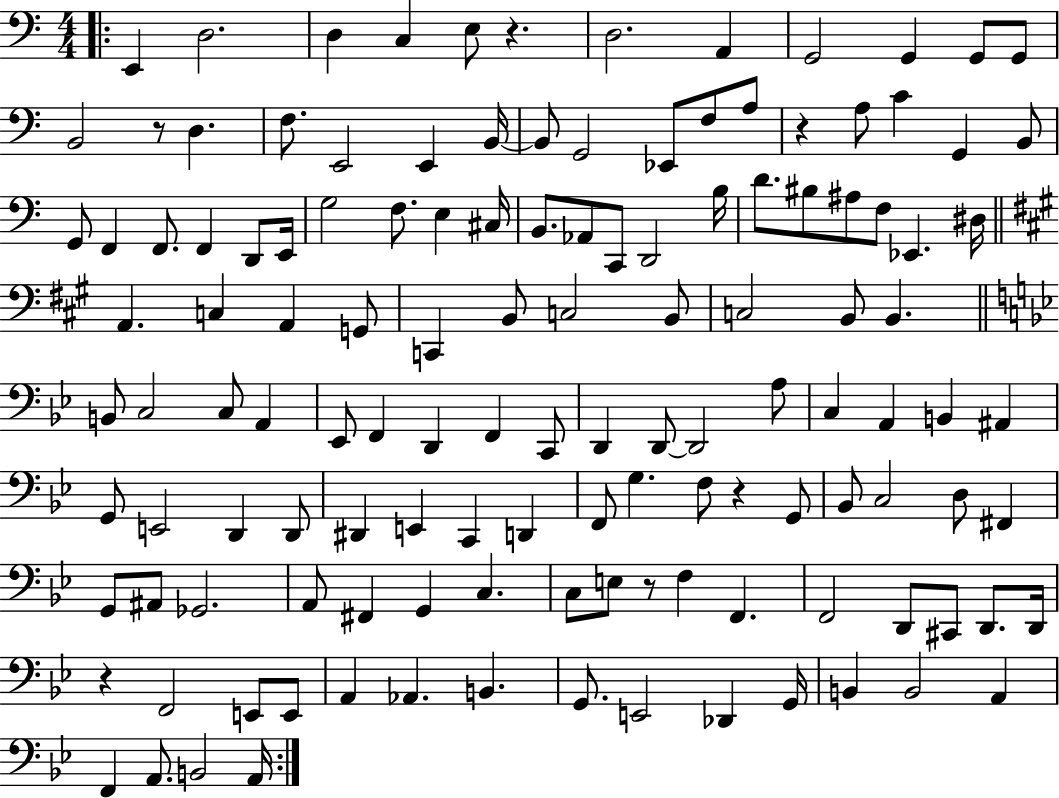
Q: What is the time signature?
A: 4/4